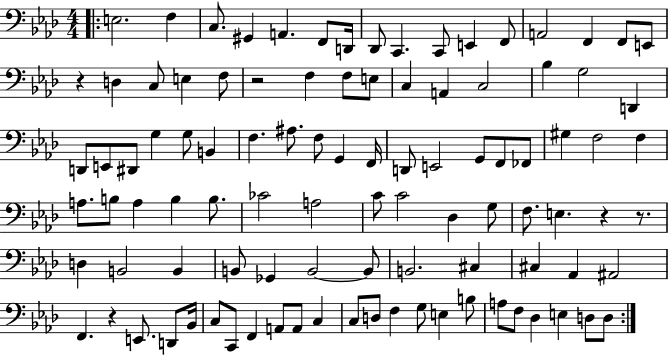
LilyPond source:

{
  \clef bass
  \numericTimeSignature
  \time 4/4
  \key aes \major
  \repeat volta 2 { \bar ".|:" e2. f4 | c8. gis,4 a,4. f,8 d,16 | des,8 c,4. c,8 e,4 f,8 | a,2 f,4 f,8 e,8 | \break r4 d4 c8 e4 f8 | r2 f4 f8 e8 | c4 a,4 c2 | bes4 g2 d,4 | \break d,8 e,8 dis,8 g4 g8 b,4 | f4. ais8. f8 g,4 f,16 | d,8 e,2 g,8 f,8 fes,8 | gis4 f2 f4 | \break a8. b8 a4 b4 b8. | ces'2 a2 | c'8 c'2 des4 g8 | f8. e4. r4 r8. | \break d4 b,2 b,4 | b,8 ges,4 b,2~ b,8 | b,2. cis4 | cis4 aes,4 ais,2 | \break f,4. r4 e,8. d,8 bes,16 | c8 c,8 f,4 a,8 a,8 c4 | c8 d8 f4 g8 e4 b8 | a8 f8 des4 e4 d8 d8 | \break }
}